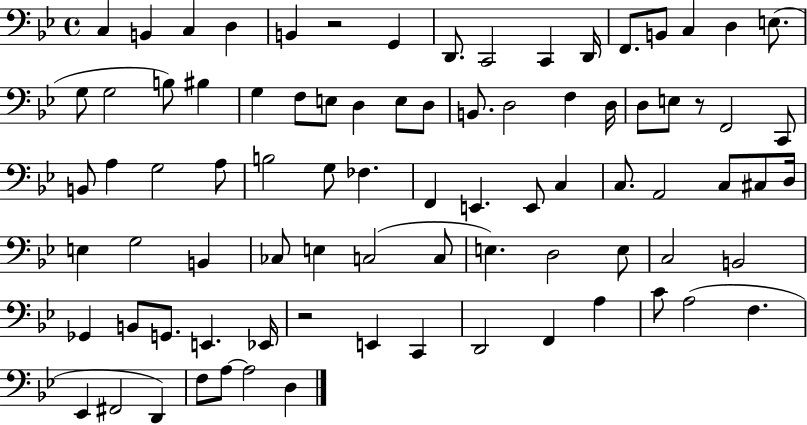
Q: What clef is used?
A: bass